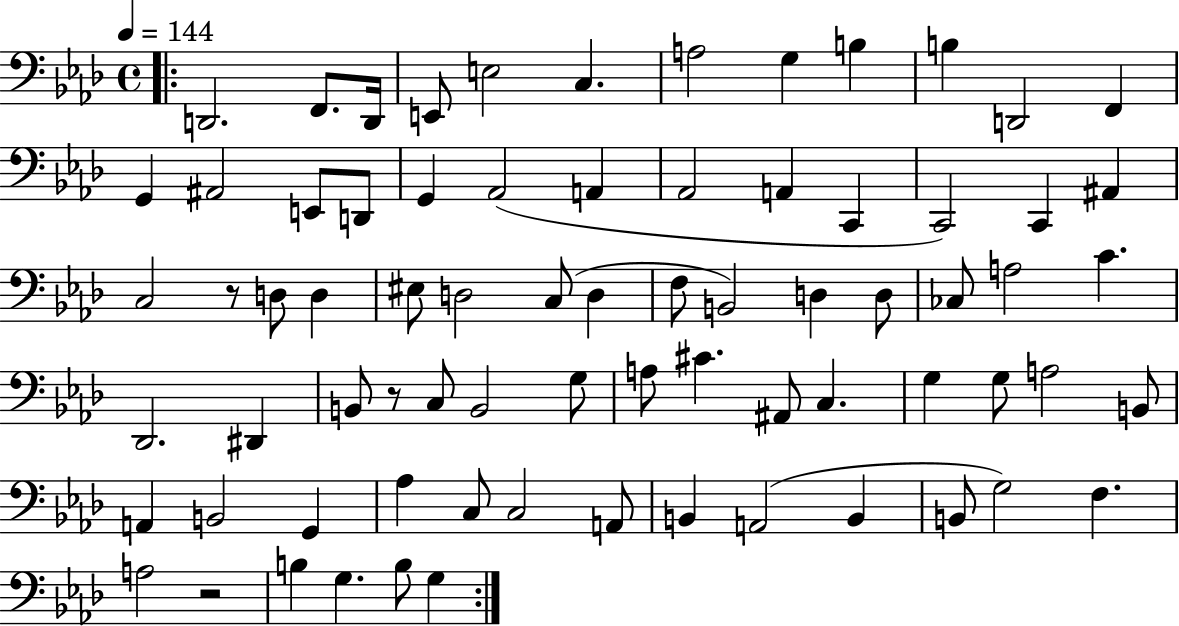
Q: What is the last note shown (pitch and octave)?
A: G3